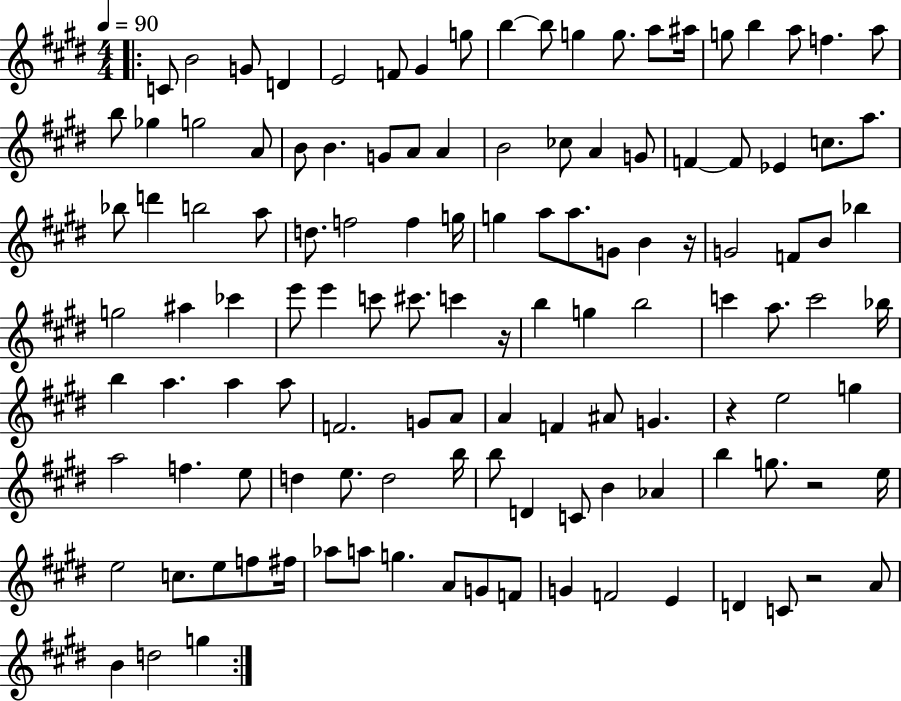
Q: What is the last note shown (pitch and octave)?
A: G5